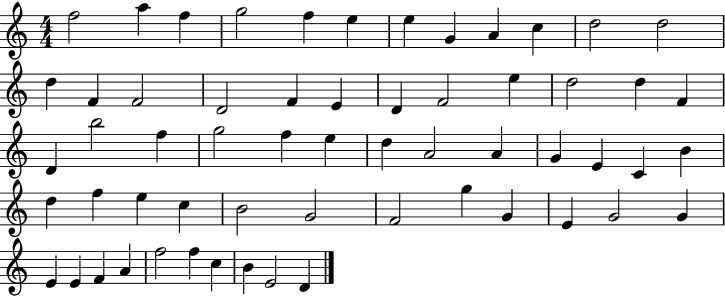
F5/h A5/q F5/q G5/h F5/q E5/q E5/q G4/q A4/q C5/q D5/h D5/h D5/q F4/q F4/h D4/h F4/q E4/q D4/q F4/h E5/q D5/h D5/q F4/q D4/q B5/h F5/q G5/h F5/q E5/q D5/q A4/h A4/q G4/q E4/q C4/q B4/q D5/q F5/q E5/q C5/q B4/h G4/h F4/h G5/q G4/q E4/q G4/h G4/q E4/q E4/q F4/q A4/q F5/h F5/q C5/q B4/q E4/h D4/q